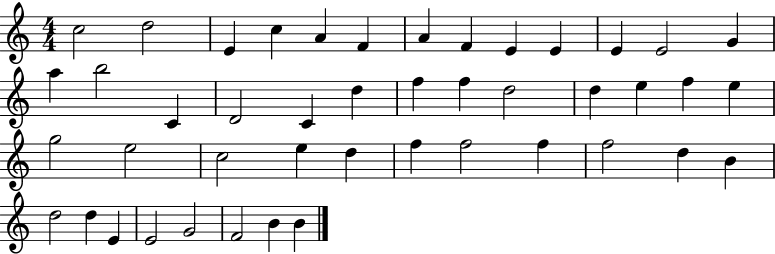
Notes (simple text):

C5/h D5/h E4/q C5/q A4/q F4/q A4/q F4/q E4/q E4/q E4/q E4/h G4/q A5/q B5/h C4/q D4/h C4/q D5/q F5/q F5/q D5/h D5/q E5/q F5/q E5/q G5/h E5/h C5/h E5/q D5/q F5/q F5/h F5/q F5/h D5/q B4/q D5/h D5/q E4/q E4/h G4/h F4/h B4/q B4/q